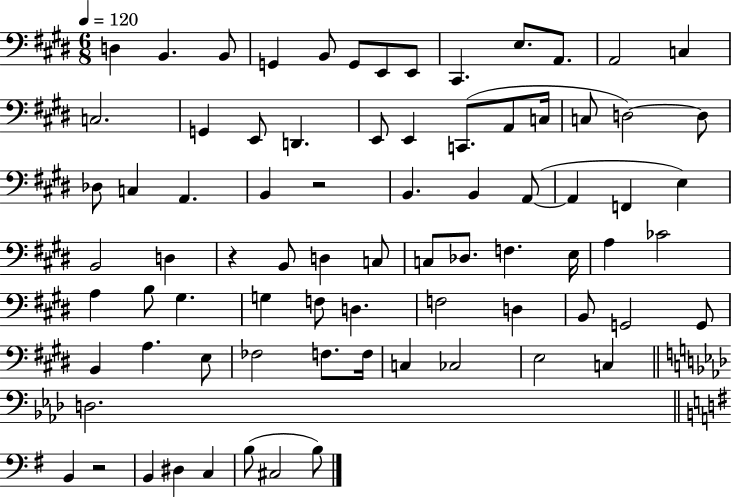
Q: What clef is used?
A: bass